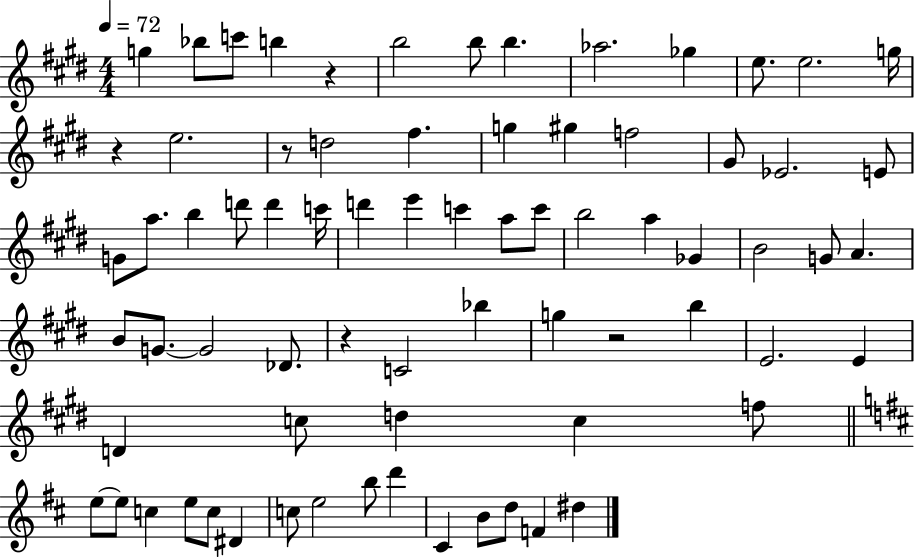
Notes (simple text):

G5/q Bb5/e C6/e B5/q R/q B5/h B5/e B5/q. Ab5/h. Gb5/q E5/e. E5/h. G5/s R/q E5/h. R/e D5/h F#5/q. G5/q G#5/q F5/h G#4/e Eb4/h. E4/e G4/e A5/e. B5/q D6/e D6/q C6/s D6/q E6/q C6/q A5/e C6/e B5/h A5/q Gb4/q B4/h G4/e A4/q. B4/e G4/e. G4/h Db4/e. R/q C4/h Bb5/q G5/q R/h B5/q E4/h. E4/q D4/q C5/e D5/q C5/q F5/e E5/e E5/e C5/q E5/e C5/e D#4/q C5/e E5/h B5/e D6/q C#4/q B4/e D5/e F4/q D#5/q